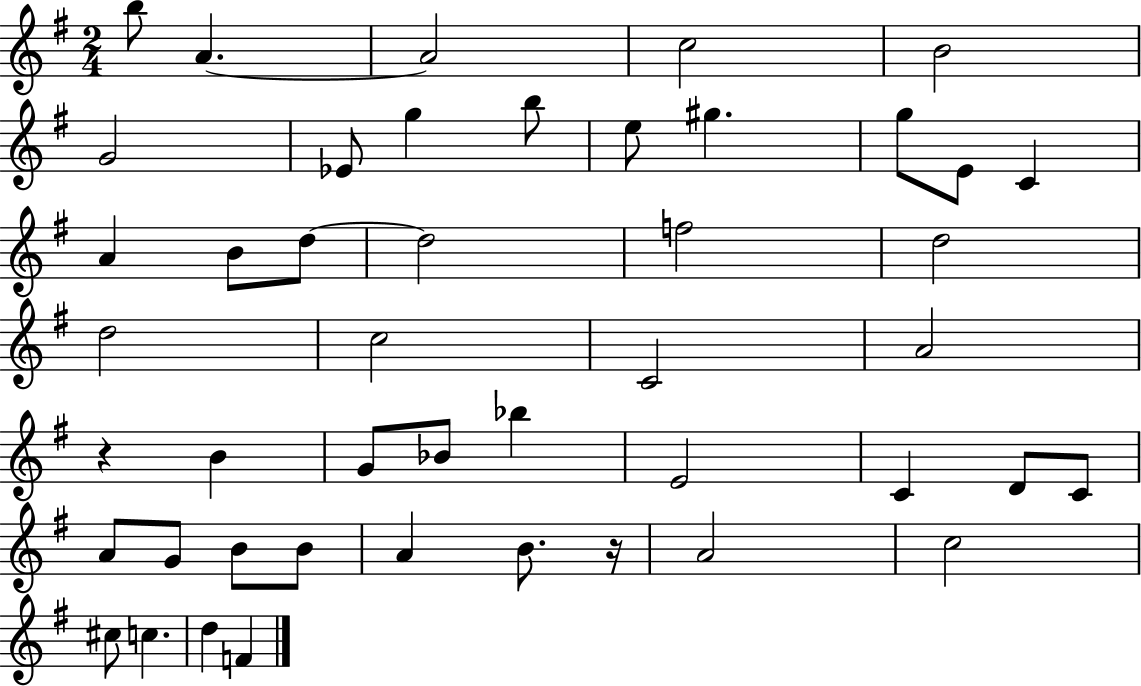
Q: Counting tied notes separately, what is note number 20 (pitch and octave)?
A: D5